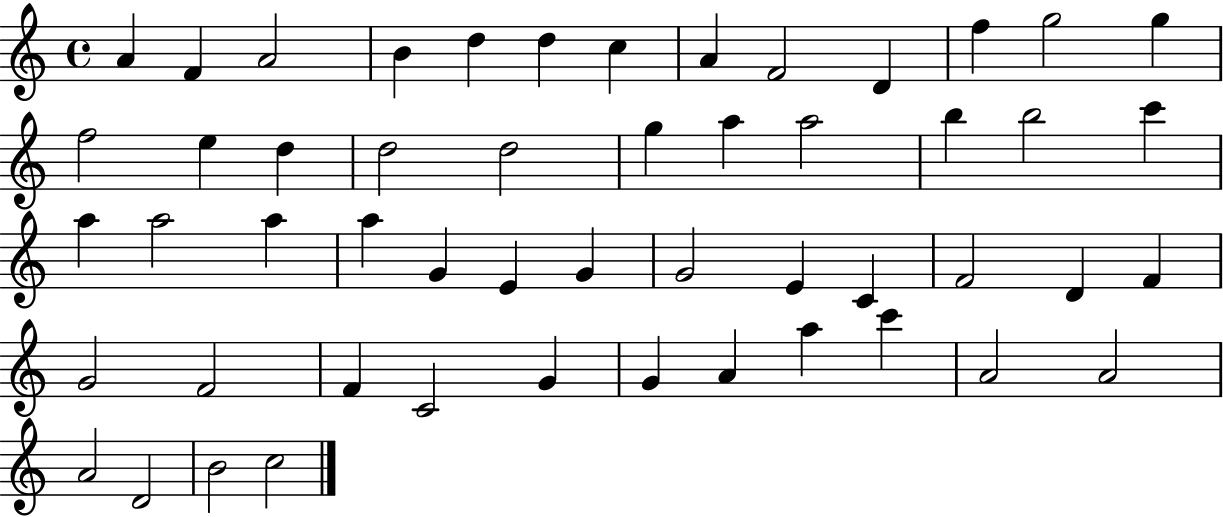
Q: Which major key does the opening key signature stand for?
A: C major